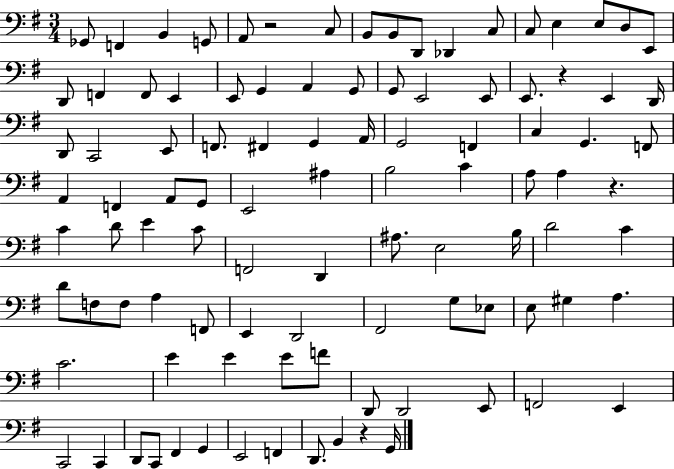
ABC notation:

X:1
T:
M:3/4
L:1/8
K:G clef=bass
_G,, =F,,2 B,,2 =G,, | A,, z4 C, | B,, B,, D,, _D,,2 C, | C, E,2 E, D, E,, |
D,, =F,,2 =F,, E,,2 | E,, G,,2 A,,2 G,, | G,, E,,4 E,, | E,,3/2 z2 E,,2 D,,/2 |
D,, C,,4 E,, | =F,,3/2 ^F,,2 G,,2 A,,/2 | G,,4 =F,,2 | C,2 G,,3 =F,, |
A,,2 =F,,2 A,, G,, | E,,4 ^A,2 | B,4 C2 | A, A,2 z3 |
C2 D E2 C | =F,,4 D,,2 | ^A,3/2 E,4 B,/2 | D4 C2 |
D =F, =F, A,2 =F,, | E,,2 D,,4 | F,,4 G, _E, | E, ^G,2 A,3 |
C6 | E2 E2 E =F | D,, D,,4 E,, | =F,,4 E,,2 |
C,,4 C,,2 | D,, C,, F,,2 G,,2 | E,,4 =F,,2 | D,,3/2 B,,2 z2 G,,/2 |]